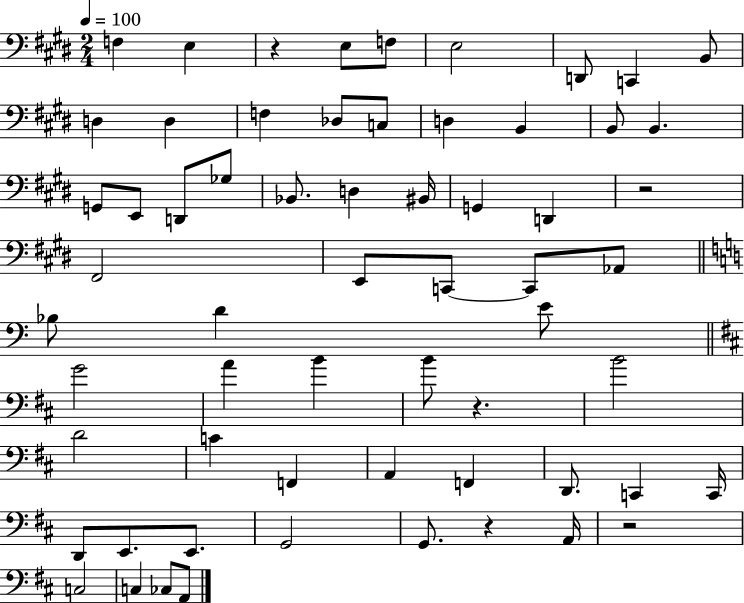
X:1
T:
M:2/4
L:1/8
Q:1/4=100
K:E clef=bass
=F,2 E,2 | z2 E, =F, | E,4 | =D,, =C,,2 B,, |
=D,2 =D,2 | =F,2 _D, =C, | =D,2 B,,2 | B,, B,,3 |
=G,, E,, =D,, _G, | _B,,3/2 =D,2 ^B,,/2 | =G,,2 =D,,2 | z4 |
F,,4 | E,, =C,,- =C,, _A,, ||
K:C clef=bass
_B, D2 E ||
K:Bm clef=bass
G4 | A2 B2 | B z3 | B4 |
D4 | =C2 =F,,2 | A,,2 =F,,2 | D,,3/2 =C,,2 =C,,/2 |
D,, E,,3/2 E,,3/2 | G,,4 | G,,3/2 z2 A,,/2 | z4 |
=C,4 | =C,2 _C, A,, |]